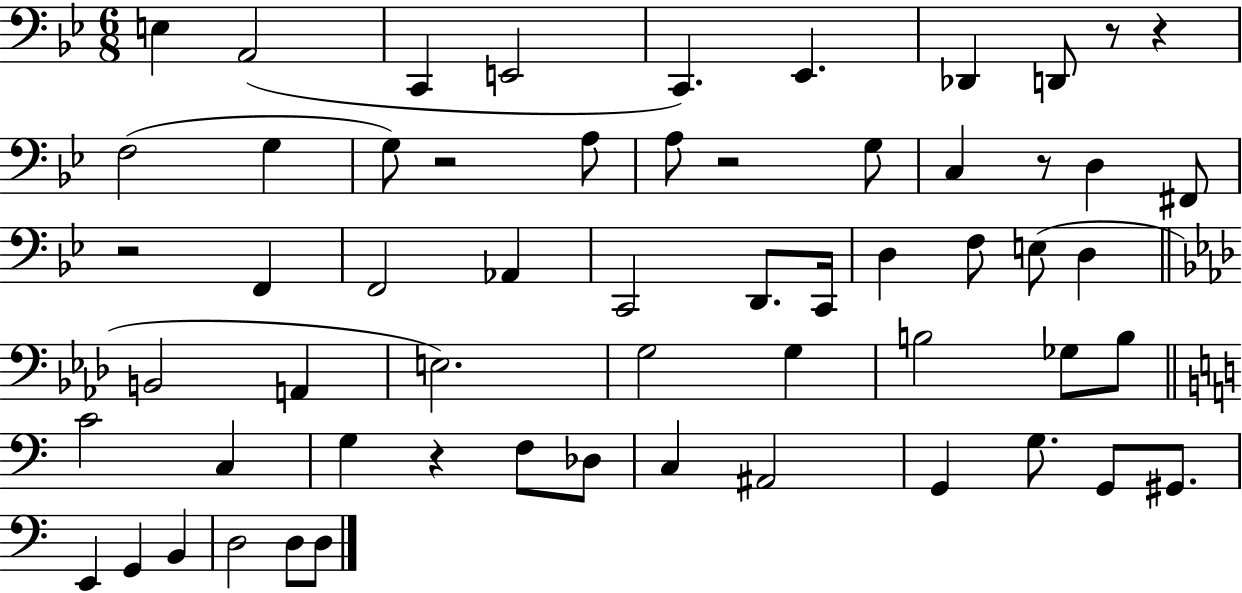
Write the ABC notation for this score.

X:1
T:
M:6/8
L:1/8
K:Bb clef=bass
=E,2 (A,,4 | C,,2 =E,,4 | C,,3) E,,3 | _D,,2 =D,, z z2 |
(F,4 G,2 | G,) z4 A, | A, z4 G, | C,2 z D,2 ^F,, |
z4 F,,2 | F,,4 _A,,2 | C,,4 D,,3/2 C,,/2 | D,2 F, (=E, D,2 ||
K:Ab clef=bass
=B,,4 =A,,2 | =E,6) | G,4 G,2 | =B,4 _G, =B, ||
K:C clef=bass
C4 C,2 | G,2 z2 F, _D, | C,2 ^A,,4 | G,,2 G,3/2 G,, ^G,,3/2 |
E,,2 G,,2 B,,2 | D,4 D, D, |]